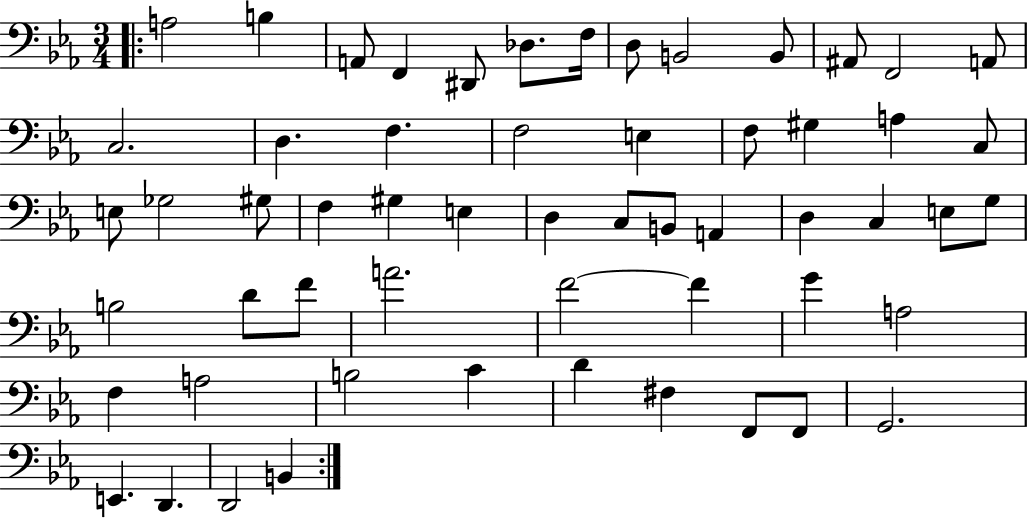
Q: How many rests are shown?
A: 0